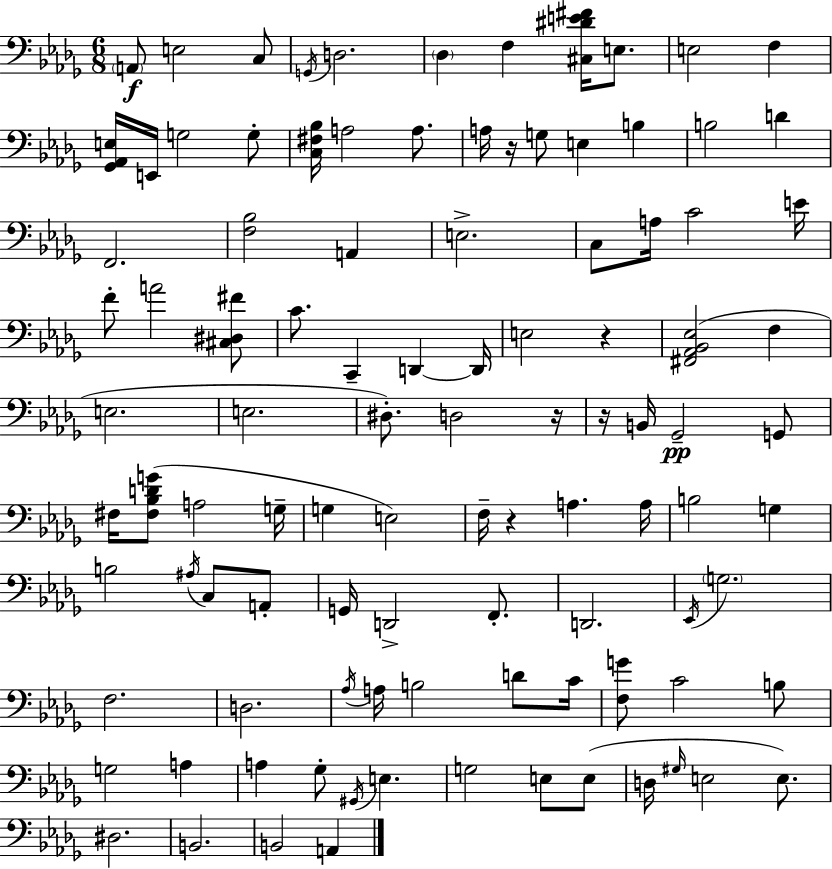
X:1
T:
M:6/8
L:1/8
K:Bbm clef=bass
!f!=A,, =E,4 C, | {/=G,,/2} =D,6 | D,2 F,2 [^C,^D=E^F]/2 =E,3/2 | =E,4 F,2 |
[G,,A,,=E,]/2 =E,,/2 =G,4 .=G, | [C,^F,B,]/2 =A,4 =A,3/2 | =A,/2 z/2 =G, =E,2 =B,2 | =B,4 =D2 |
F,,6 | [F,B,]4 =A,,2 | !accent!=E,6 | C, =A,/2 C4 =E/2 |
.F =A4 [^C,^D,^F] | C3/2 !tenuto!C,,2 =D,,2- =D,,/2 | =E,4 z2 | ([^F,,A,,B,,E,]4 =F,2 |
=E,6 | =E,6 | .^D,3/2) =D,4 z/2 | z/2 =B,,/2 !pp!!tenuto!G,,4 =G,, |
^F,/2 ([^F,B,=D=G] =A,4 !tenuto!=G,/2 | =G,2 =E,4) | !tenuto!F,/2 z2 =A,3 =A,/2 | =B,4 =G,2 |
=B,4 {/^A,/2} C, .=A,, | =G,,/2 !accent!=D,,4 .F,,3/2 | =D,,6 | {/E,,/2} =G,6 |
F,6 | =D,6 | {/A,/2} =A,/2 =B,4 =D C/2 | [F,=G] C4 =B, |
=G,4 =A,2 | =A,2 .G, {/^G,,/2} =E,3 | =G,4 =E, (=E, | =D,/2 {^G,/2} =E,4 =E,3/2) |
^D,6 | =B,,6 | =B,,4 =A,,2 |]